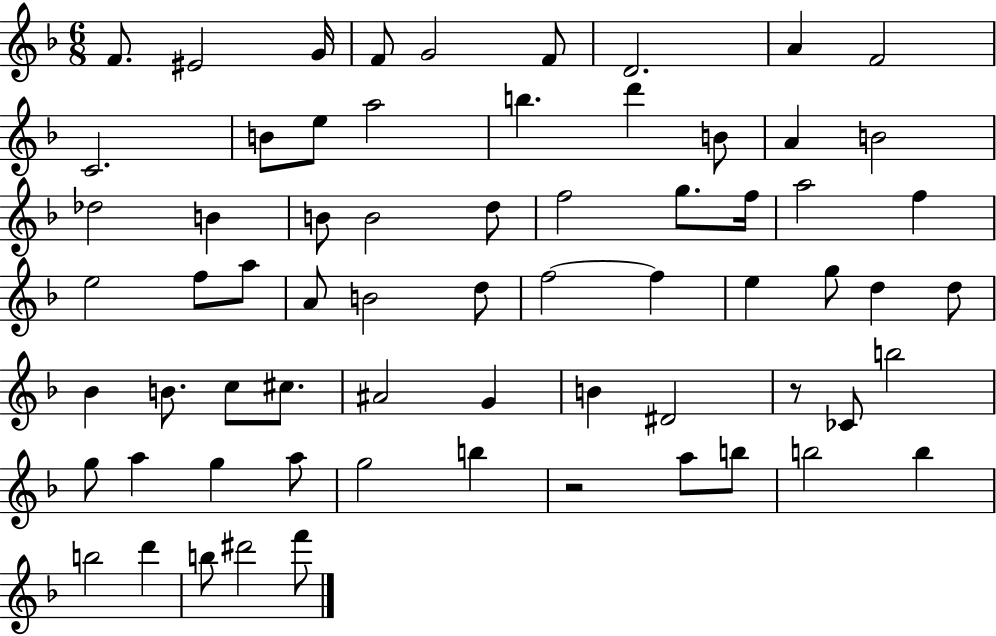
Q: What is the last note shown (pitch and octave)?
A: F6